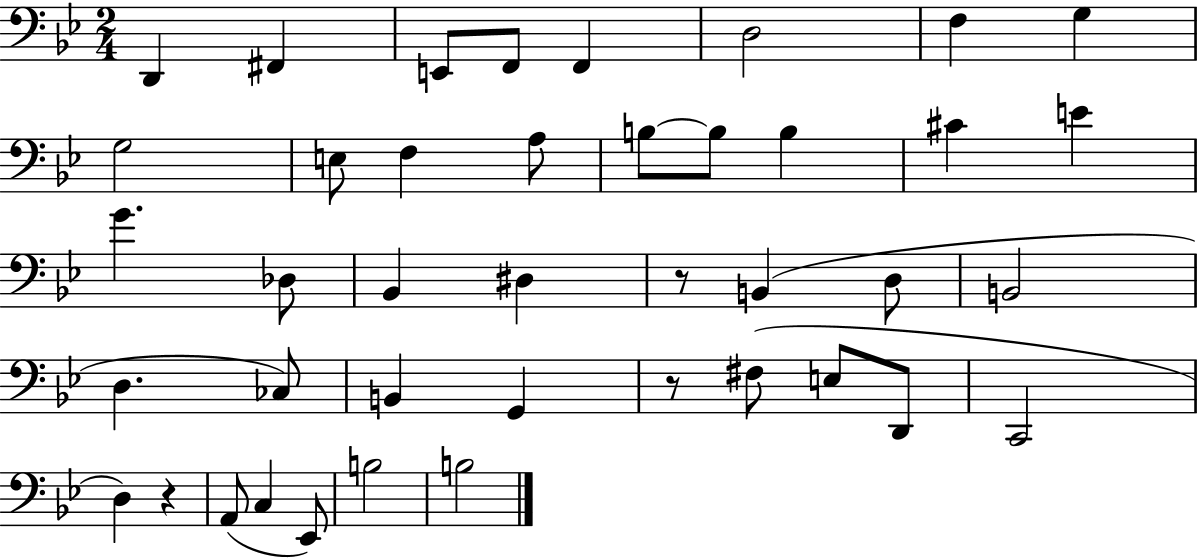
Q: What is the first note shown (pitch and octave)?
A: D2